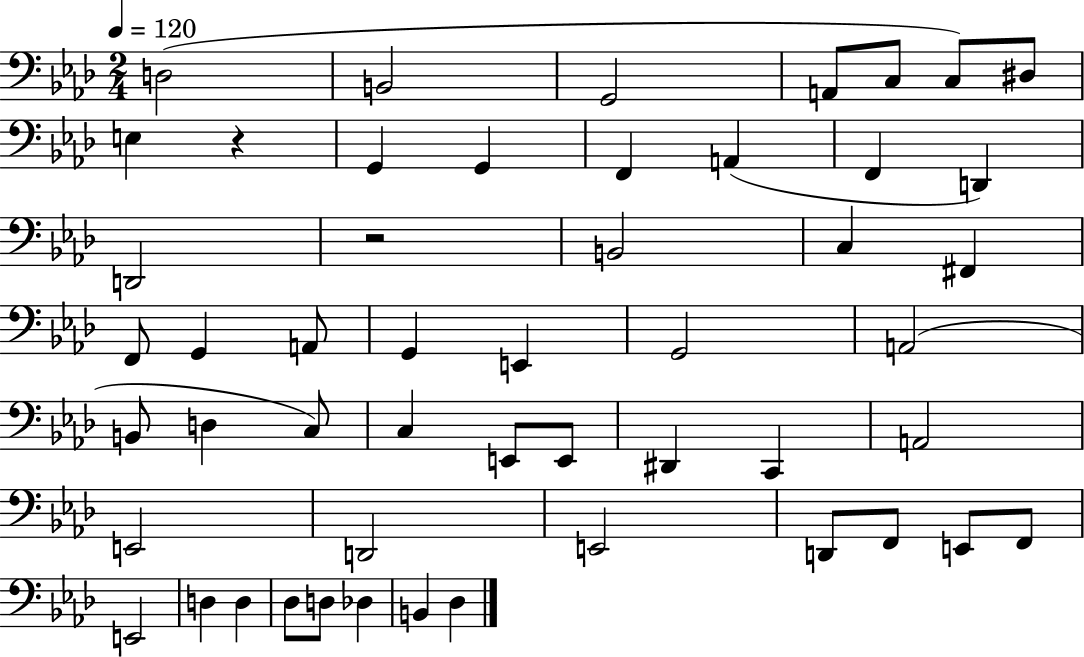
D3/h B2/h G2/h A2/e C3/e C3/e D#3/e E3/q R/q G2/q G2/q F2/q A2/q F2/q D2/q D2/h R/h B2/h C3/q F#2/q F2/e G2/q A2/e G2/q E2/q G2/h A2/h B2/e D3/q C3/e C3/q E2/e E2/e D#2/q C2/q A2/h E2/h D2/h E2/h D2/e F2/e E2/e F2/e E2/h D3/q D3/q Db3/e D3/e Db3/q B2/q Db3/q